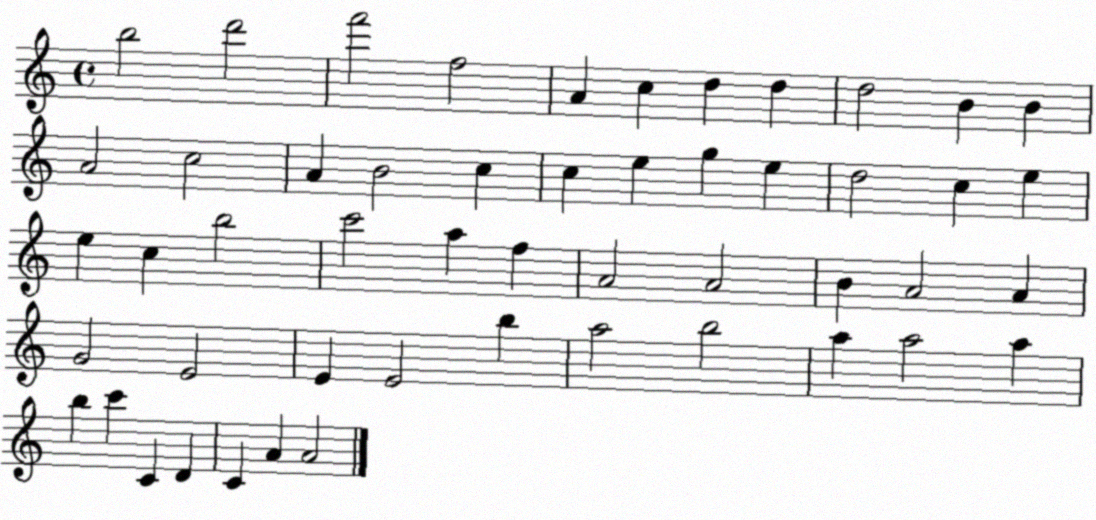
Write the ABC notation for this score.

X:1
T:
M:C
L:1/8
K:C
b4 d'4 | f'4 f4 | A2 c2 d2 d2 | d4 B2 B2 |
A4 c4 | A2 B4 c2 | c2 e2 g2 e2 | d4 c2 e2 |
e2 c2 b4 | c'4 a2 f2 | A4 A4 | B2 A4 A2 |
G4 E4 | E2 E4 b2 | a4 b4 | a2 a4 a2 |
b2 c'2 C2 D2 | C2 A2 A4 |]